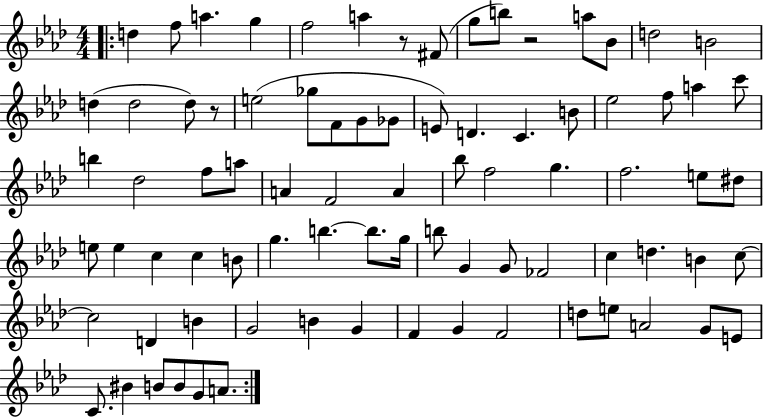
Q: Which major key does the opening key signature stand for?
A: Ab major